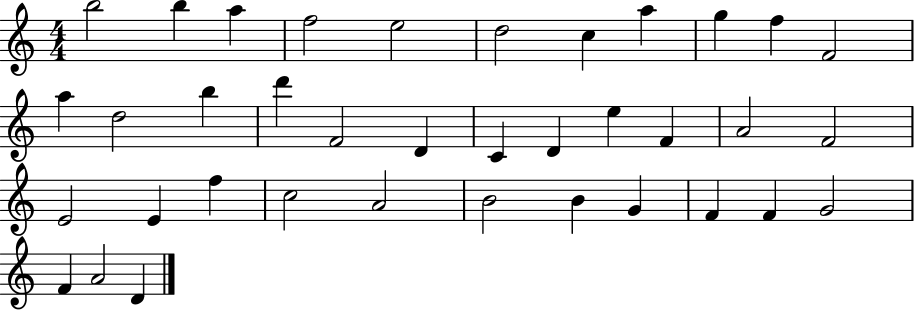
{
  \clef treble
  \numericTimeSignature
  \time 4/4
  \key c \major
  b''2 b''4 a''4 | f''2 e''2 | d''2 c''4 a''4 | g''4 f''4 f'2 | \break a''4 d''2 b''4 | d'''4 f'2 d'4 | c'4 d'4 e''4 f'4 | a'2 f'2 | \break e'2 e'4 f''4 | c''2 a'2 | b'2 b'4 g'4 | f'4 f'4 g'2 | \break f'4 a'2 d'4 | \bar "|."
}